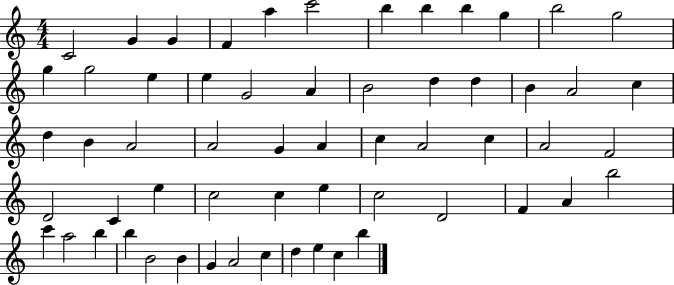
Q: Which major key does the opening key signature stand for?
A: C major